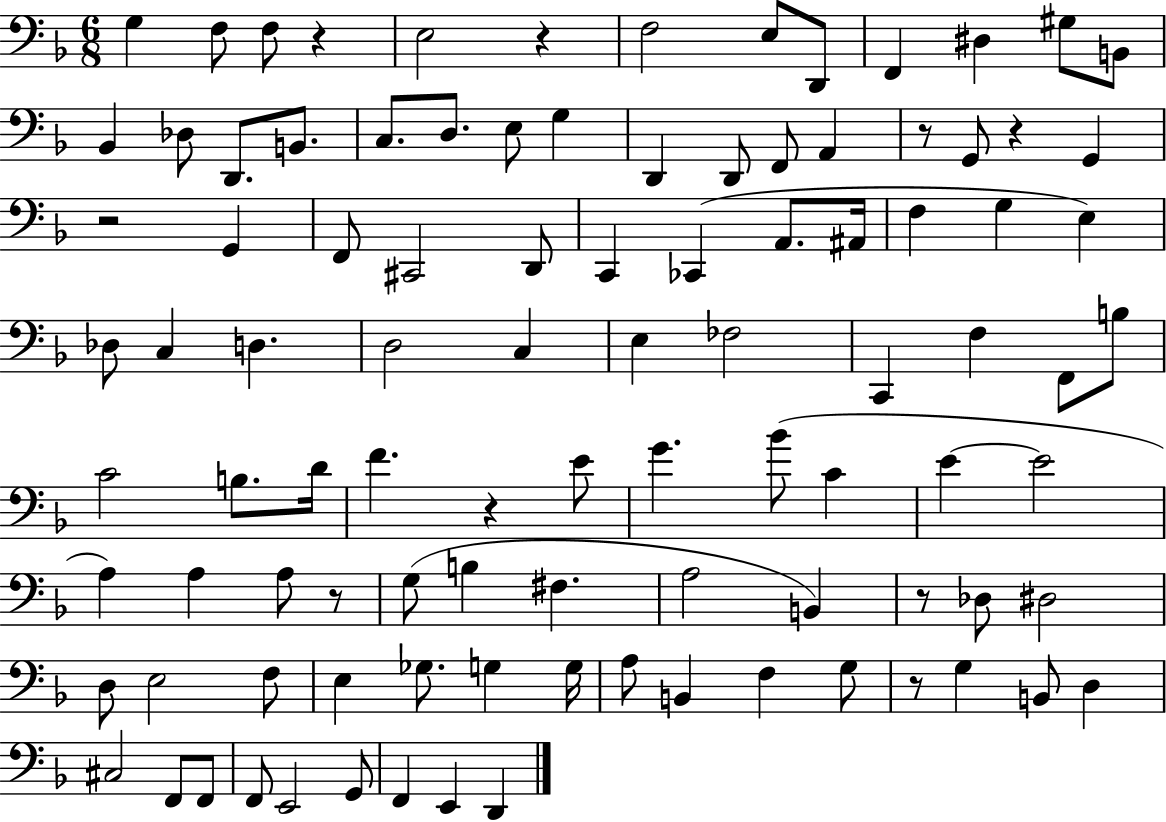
{
  \clef bass
  \numericTimeSignature
  \time 6/8
  \key f \major
  g4 f8 f8 r4 | e2 r4 | f2 e8 d,8 | f,4 dis4 gis8 b,8 | \break bes,4 des8 d,8. b,8. | c8. d8. e8 g4 | d,4 d,8 f,8 a,4 | r8 g,8 r4 g,4 | \break r2 g,4 | f,8 cis,2 d,8 | c,4 ces,4( a,8. ais,16 | f4 g4 e4) | \break des8 c4 d4. | d2 c4 | e4 fes2 | c,4 f4 f,8 b8 | \break c'2 b8. d'16 | f'4. r4 e'8 | g'4. bes'8( c'4 | e'4~ e'2 | \break a4) a4 a8 r8 | g8( b4 fis4. | a2 b,4) | r8 des8 dis2 | \break d8 e2 f8 | e4 ges8. g4 g16 | a8 b,4 f4 g8 | r8 g4 b,8 d4 | \break cis2 f,8 f,8 | f,8 e,2 g,8 | f,4 e,4 d,4 | \bar "|."
}